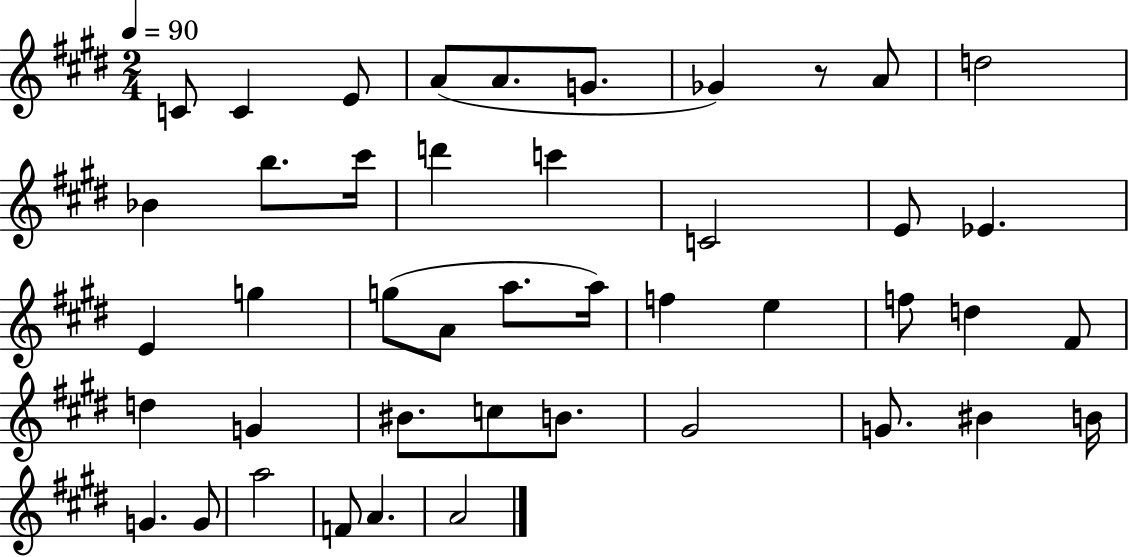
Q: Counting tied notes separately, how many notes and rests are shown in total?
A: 44